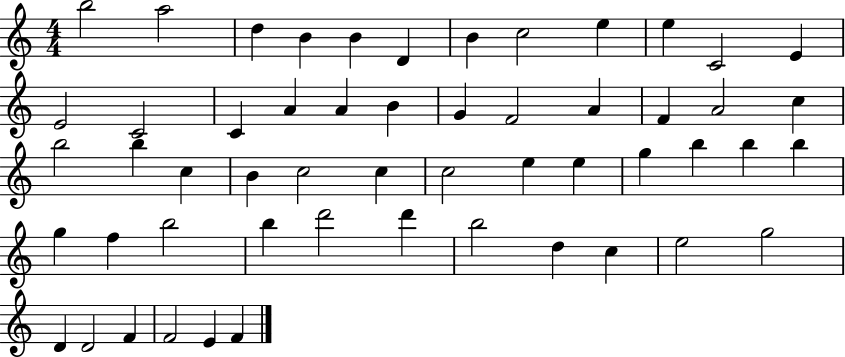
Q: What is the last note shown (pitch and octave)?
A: F4